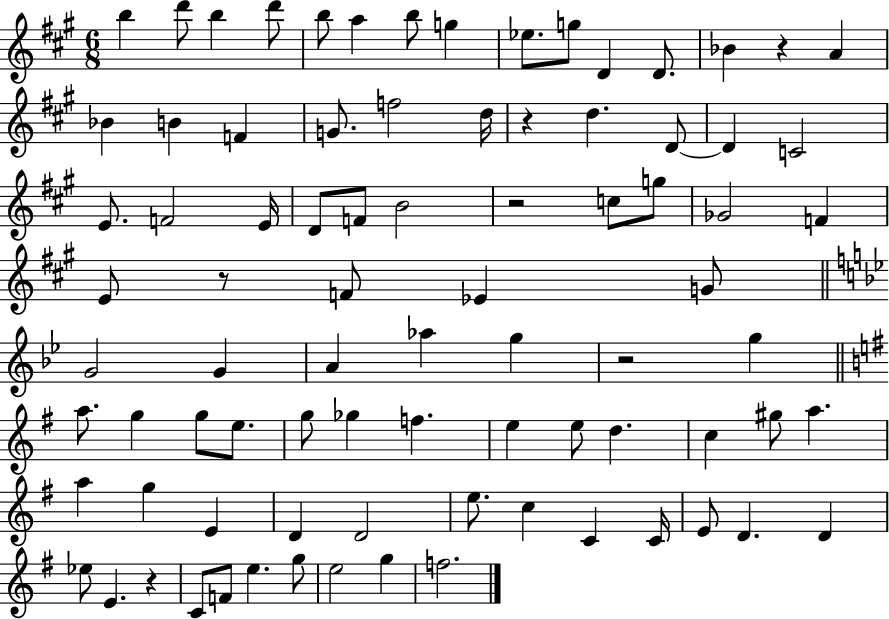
X:1
T:
M:6/8
L:1/8
K:A
b2 d' b2 d' | b a2 b =g2 | _e3/2 =g D2 D3/2 | _B2 z2 A2 |
_B2 =B2 =F2 | =G3/2 =f4 d/2 | z2 d3 D- | D2 =C4 |
E3/2 =F4 E/2 | D =F B4 | z4 =c =g | _G4 =F2 |
E z =F _E2 =G ||
K:Bb
G4 G2 | A2 _a2 g2 | z4 g2 ||
K:G
a3/2 g2 g e3/2 | g _g2 =f3 | e2 e d3 | c2 ^g a3 |
a2 g2 E2 | D2 D4 | e3/2 c2 C2 C/2 | E D3 D2 |
_e =E3 z2 | C =F e3 g | e4 g2 | =f6 |]